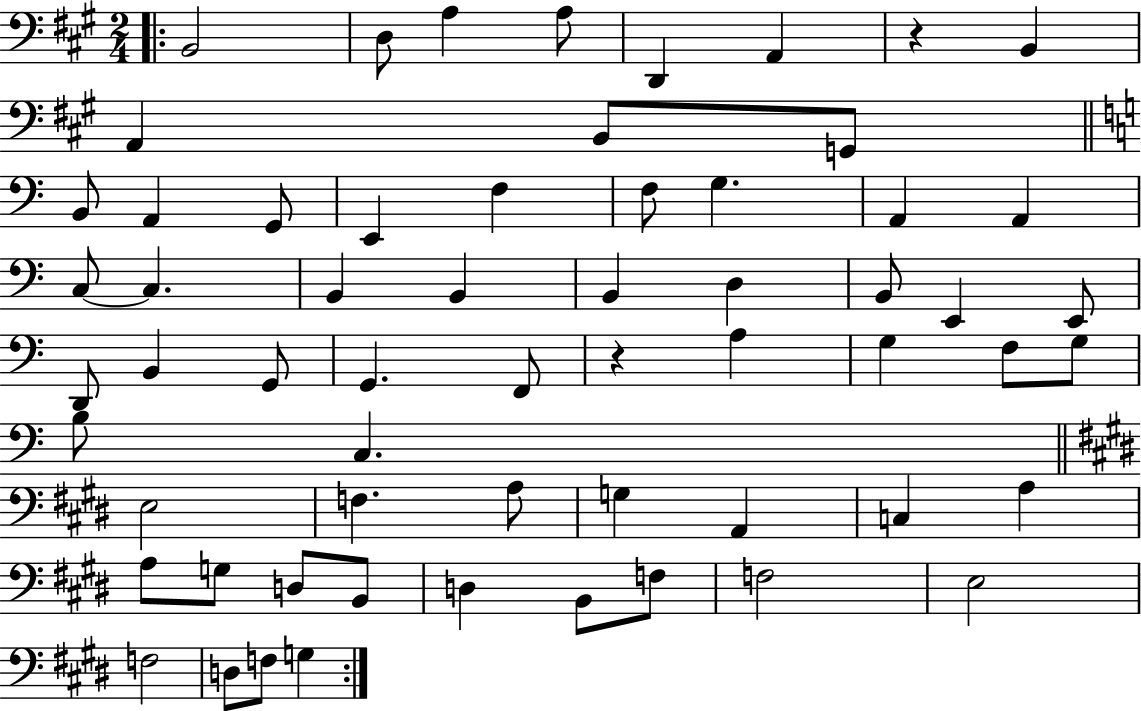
B2/h D3/e A3/q A3/e D2/q A2/q R/q B2/q A2/q B2/e G2/e B2/e A2/q G2/e E2/q F3/q F3/e G3/q. A2/q A2/q C3/e C3/q. B2/q B2/q B2/q D3/q B2/e E2/q E2/e D2/e B2/q G2/e G2/q. F2/e R/q A3/q G3/q F3/e G3/e B3/e C3/q. E3/h F3/q. A3/e G3/q A2/q C3/q A3/q A3/e G3/e D3/e B2/e D3/q B2/e F3/e F3/h E3/h F3/h D3/e F3/e G3/q